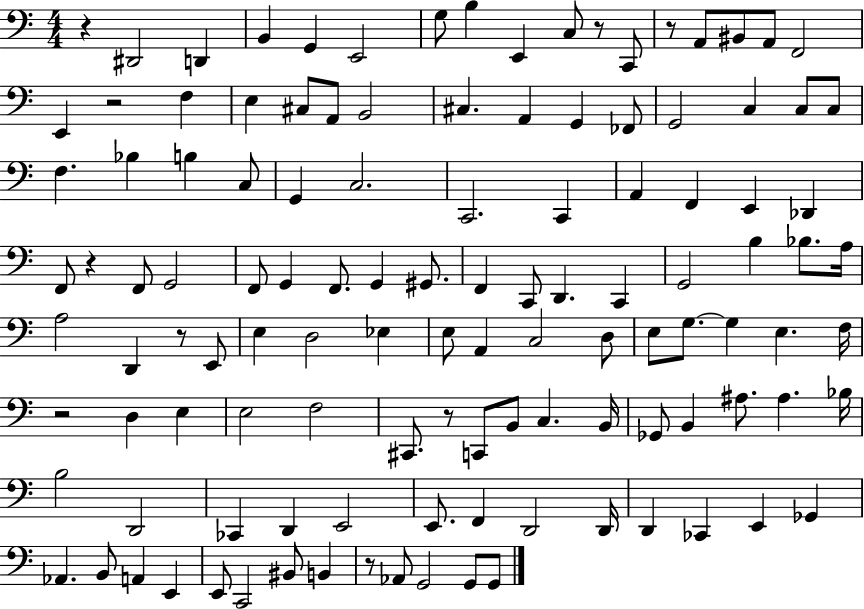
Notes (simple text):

R/q D#2/h D2/q B2/q G2/q E2/h G3/e B3/q E2/q C3/e R/e C2/e R/e A2/e B#2/e A2/e F2/h E2/q R/h F3/q E3/q C#3/e A2/e B2/h C#3/q. A2/q G2/q Fb2/e G2/h C3/q C3/e C3/e F3/q. Bb3/q B3/q C3/e G2/q C3/h. C2/h. C2/q A2/q F2/q E2/q Db2/q F2/e R/q F2/e G2/h F2/e G2/q F2/e. G2/q G#2/e. F2/q C2/e D2/q. C2/q G2/h B3/q Bb3/e. A3/s A3/h D2/q R/e E2/e E3/q D3/h Eb3/q E3/e A2/q C3/h D3/e E3/e G3/e. G3/q E3/q. F3/s R/h D3/q E3/q E3/h F3/h C#2/e. R/e C2/e B2/e C3/q. B2/s Gb2/e B2/q A#3/e. A#3/q. Bb3/s B3/h D2/h Cb2/q D2/q E2/h E2/e. F2/q D2/h D2/s D2/q Cb2/q E2/q Gb2/q Ab2/q. B2/e A2/q E2/q E2/e C2/h B#2/e B2/q R/e Ab2/e G2/h G2/e G2/e